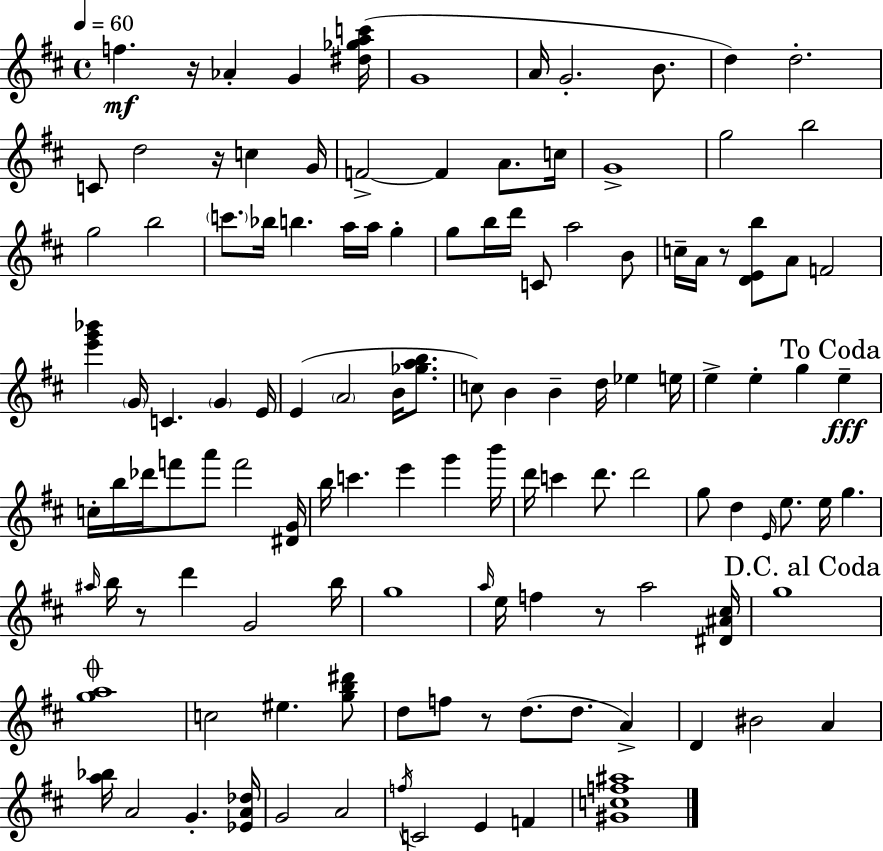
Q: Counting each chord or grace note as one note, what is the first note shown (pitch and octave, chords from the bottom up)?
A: F5